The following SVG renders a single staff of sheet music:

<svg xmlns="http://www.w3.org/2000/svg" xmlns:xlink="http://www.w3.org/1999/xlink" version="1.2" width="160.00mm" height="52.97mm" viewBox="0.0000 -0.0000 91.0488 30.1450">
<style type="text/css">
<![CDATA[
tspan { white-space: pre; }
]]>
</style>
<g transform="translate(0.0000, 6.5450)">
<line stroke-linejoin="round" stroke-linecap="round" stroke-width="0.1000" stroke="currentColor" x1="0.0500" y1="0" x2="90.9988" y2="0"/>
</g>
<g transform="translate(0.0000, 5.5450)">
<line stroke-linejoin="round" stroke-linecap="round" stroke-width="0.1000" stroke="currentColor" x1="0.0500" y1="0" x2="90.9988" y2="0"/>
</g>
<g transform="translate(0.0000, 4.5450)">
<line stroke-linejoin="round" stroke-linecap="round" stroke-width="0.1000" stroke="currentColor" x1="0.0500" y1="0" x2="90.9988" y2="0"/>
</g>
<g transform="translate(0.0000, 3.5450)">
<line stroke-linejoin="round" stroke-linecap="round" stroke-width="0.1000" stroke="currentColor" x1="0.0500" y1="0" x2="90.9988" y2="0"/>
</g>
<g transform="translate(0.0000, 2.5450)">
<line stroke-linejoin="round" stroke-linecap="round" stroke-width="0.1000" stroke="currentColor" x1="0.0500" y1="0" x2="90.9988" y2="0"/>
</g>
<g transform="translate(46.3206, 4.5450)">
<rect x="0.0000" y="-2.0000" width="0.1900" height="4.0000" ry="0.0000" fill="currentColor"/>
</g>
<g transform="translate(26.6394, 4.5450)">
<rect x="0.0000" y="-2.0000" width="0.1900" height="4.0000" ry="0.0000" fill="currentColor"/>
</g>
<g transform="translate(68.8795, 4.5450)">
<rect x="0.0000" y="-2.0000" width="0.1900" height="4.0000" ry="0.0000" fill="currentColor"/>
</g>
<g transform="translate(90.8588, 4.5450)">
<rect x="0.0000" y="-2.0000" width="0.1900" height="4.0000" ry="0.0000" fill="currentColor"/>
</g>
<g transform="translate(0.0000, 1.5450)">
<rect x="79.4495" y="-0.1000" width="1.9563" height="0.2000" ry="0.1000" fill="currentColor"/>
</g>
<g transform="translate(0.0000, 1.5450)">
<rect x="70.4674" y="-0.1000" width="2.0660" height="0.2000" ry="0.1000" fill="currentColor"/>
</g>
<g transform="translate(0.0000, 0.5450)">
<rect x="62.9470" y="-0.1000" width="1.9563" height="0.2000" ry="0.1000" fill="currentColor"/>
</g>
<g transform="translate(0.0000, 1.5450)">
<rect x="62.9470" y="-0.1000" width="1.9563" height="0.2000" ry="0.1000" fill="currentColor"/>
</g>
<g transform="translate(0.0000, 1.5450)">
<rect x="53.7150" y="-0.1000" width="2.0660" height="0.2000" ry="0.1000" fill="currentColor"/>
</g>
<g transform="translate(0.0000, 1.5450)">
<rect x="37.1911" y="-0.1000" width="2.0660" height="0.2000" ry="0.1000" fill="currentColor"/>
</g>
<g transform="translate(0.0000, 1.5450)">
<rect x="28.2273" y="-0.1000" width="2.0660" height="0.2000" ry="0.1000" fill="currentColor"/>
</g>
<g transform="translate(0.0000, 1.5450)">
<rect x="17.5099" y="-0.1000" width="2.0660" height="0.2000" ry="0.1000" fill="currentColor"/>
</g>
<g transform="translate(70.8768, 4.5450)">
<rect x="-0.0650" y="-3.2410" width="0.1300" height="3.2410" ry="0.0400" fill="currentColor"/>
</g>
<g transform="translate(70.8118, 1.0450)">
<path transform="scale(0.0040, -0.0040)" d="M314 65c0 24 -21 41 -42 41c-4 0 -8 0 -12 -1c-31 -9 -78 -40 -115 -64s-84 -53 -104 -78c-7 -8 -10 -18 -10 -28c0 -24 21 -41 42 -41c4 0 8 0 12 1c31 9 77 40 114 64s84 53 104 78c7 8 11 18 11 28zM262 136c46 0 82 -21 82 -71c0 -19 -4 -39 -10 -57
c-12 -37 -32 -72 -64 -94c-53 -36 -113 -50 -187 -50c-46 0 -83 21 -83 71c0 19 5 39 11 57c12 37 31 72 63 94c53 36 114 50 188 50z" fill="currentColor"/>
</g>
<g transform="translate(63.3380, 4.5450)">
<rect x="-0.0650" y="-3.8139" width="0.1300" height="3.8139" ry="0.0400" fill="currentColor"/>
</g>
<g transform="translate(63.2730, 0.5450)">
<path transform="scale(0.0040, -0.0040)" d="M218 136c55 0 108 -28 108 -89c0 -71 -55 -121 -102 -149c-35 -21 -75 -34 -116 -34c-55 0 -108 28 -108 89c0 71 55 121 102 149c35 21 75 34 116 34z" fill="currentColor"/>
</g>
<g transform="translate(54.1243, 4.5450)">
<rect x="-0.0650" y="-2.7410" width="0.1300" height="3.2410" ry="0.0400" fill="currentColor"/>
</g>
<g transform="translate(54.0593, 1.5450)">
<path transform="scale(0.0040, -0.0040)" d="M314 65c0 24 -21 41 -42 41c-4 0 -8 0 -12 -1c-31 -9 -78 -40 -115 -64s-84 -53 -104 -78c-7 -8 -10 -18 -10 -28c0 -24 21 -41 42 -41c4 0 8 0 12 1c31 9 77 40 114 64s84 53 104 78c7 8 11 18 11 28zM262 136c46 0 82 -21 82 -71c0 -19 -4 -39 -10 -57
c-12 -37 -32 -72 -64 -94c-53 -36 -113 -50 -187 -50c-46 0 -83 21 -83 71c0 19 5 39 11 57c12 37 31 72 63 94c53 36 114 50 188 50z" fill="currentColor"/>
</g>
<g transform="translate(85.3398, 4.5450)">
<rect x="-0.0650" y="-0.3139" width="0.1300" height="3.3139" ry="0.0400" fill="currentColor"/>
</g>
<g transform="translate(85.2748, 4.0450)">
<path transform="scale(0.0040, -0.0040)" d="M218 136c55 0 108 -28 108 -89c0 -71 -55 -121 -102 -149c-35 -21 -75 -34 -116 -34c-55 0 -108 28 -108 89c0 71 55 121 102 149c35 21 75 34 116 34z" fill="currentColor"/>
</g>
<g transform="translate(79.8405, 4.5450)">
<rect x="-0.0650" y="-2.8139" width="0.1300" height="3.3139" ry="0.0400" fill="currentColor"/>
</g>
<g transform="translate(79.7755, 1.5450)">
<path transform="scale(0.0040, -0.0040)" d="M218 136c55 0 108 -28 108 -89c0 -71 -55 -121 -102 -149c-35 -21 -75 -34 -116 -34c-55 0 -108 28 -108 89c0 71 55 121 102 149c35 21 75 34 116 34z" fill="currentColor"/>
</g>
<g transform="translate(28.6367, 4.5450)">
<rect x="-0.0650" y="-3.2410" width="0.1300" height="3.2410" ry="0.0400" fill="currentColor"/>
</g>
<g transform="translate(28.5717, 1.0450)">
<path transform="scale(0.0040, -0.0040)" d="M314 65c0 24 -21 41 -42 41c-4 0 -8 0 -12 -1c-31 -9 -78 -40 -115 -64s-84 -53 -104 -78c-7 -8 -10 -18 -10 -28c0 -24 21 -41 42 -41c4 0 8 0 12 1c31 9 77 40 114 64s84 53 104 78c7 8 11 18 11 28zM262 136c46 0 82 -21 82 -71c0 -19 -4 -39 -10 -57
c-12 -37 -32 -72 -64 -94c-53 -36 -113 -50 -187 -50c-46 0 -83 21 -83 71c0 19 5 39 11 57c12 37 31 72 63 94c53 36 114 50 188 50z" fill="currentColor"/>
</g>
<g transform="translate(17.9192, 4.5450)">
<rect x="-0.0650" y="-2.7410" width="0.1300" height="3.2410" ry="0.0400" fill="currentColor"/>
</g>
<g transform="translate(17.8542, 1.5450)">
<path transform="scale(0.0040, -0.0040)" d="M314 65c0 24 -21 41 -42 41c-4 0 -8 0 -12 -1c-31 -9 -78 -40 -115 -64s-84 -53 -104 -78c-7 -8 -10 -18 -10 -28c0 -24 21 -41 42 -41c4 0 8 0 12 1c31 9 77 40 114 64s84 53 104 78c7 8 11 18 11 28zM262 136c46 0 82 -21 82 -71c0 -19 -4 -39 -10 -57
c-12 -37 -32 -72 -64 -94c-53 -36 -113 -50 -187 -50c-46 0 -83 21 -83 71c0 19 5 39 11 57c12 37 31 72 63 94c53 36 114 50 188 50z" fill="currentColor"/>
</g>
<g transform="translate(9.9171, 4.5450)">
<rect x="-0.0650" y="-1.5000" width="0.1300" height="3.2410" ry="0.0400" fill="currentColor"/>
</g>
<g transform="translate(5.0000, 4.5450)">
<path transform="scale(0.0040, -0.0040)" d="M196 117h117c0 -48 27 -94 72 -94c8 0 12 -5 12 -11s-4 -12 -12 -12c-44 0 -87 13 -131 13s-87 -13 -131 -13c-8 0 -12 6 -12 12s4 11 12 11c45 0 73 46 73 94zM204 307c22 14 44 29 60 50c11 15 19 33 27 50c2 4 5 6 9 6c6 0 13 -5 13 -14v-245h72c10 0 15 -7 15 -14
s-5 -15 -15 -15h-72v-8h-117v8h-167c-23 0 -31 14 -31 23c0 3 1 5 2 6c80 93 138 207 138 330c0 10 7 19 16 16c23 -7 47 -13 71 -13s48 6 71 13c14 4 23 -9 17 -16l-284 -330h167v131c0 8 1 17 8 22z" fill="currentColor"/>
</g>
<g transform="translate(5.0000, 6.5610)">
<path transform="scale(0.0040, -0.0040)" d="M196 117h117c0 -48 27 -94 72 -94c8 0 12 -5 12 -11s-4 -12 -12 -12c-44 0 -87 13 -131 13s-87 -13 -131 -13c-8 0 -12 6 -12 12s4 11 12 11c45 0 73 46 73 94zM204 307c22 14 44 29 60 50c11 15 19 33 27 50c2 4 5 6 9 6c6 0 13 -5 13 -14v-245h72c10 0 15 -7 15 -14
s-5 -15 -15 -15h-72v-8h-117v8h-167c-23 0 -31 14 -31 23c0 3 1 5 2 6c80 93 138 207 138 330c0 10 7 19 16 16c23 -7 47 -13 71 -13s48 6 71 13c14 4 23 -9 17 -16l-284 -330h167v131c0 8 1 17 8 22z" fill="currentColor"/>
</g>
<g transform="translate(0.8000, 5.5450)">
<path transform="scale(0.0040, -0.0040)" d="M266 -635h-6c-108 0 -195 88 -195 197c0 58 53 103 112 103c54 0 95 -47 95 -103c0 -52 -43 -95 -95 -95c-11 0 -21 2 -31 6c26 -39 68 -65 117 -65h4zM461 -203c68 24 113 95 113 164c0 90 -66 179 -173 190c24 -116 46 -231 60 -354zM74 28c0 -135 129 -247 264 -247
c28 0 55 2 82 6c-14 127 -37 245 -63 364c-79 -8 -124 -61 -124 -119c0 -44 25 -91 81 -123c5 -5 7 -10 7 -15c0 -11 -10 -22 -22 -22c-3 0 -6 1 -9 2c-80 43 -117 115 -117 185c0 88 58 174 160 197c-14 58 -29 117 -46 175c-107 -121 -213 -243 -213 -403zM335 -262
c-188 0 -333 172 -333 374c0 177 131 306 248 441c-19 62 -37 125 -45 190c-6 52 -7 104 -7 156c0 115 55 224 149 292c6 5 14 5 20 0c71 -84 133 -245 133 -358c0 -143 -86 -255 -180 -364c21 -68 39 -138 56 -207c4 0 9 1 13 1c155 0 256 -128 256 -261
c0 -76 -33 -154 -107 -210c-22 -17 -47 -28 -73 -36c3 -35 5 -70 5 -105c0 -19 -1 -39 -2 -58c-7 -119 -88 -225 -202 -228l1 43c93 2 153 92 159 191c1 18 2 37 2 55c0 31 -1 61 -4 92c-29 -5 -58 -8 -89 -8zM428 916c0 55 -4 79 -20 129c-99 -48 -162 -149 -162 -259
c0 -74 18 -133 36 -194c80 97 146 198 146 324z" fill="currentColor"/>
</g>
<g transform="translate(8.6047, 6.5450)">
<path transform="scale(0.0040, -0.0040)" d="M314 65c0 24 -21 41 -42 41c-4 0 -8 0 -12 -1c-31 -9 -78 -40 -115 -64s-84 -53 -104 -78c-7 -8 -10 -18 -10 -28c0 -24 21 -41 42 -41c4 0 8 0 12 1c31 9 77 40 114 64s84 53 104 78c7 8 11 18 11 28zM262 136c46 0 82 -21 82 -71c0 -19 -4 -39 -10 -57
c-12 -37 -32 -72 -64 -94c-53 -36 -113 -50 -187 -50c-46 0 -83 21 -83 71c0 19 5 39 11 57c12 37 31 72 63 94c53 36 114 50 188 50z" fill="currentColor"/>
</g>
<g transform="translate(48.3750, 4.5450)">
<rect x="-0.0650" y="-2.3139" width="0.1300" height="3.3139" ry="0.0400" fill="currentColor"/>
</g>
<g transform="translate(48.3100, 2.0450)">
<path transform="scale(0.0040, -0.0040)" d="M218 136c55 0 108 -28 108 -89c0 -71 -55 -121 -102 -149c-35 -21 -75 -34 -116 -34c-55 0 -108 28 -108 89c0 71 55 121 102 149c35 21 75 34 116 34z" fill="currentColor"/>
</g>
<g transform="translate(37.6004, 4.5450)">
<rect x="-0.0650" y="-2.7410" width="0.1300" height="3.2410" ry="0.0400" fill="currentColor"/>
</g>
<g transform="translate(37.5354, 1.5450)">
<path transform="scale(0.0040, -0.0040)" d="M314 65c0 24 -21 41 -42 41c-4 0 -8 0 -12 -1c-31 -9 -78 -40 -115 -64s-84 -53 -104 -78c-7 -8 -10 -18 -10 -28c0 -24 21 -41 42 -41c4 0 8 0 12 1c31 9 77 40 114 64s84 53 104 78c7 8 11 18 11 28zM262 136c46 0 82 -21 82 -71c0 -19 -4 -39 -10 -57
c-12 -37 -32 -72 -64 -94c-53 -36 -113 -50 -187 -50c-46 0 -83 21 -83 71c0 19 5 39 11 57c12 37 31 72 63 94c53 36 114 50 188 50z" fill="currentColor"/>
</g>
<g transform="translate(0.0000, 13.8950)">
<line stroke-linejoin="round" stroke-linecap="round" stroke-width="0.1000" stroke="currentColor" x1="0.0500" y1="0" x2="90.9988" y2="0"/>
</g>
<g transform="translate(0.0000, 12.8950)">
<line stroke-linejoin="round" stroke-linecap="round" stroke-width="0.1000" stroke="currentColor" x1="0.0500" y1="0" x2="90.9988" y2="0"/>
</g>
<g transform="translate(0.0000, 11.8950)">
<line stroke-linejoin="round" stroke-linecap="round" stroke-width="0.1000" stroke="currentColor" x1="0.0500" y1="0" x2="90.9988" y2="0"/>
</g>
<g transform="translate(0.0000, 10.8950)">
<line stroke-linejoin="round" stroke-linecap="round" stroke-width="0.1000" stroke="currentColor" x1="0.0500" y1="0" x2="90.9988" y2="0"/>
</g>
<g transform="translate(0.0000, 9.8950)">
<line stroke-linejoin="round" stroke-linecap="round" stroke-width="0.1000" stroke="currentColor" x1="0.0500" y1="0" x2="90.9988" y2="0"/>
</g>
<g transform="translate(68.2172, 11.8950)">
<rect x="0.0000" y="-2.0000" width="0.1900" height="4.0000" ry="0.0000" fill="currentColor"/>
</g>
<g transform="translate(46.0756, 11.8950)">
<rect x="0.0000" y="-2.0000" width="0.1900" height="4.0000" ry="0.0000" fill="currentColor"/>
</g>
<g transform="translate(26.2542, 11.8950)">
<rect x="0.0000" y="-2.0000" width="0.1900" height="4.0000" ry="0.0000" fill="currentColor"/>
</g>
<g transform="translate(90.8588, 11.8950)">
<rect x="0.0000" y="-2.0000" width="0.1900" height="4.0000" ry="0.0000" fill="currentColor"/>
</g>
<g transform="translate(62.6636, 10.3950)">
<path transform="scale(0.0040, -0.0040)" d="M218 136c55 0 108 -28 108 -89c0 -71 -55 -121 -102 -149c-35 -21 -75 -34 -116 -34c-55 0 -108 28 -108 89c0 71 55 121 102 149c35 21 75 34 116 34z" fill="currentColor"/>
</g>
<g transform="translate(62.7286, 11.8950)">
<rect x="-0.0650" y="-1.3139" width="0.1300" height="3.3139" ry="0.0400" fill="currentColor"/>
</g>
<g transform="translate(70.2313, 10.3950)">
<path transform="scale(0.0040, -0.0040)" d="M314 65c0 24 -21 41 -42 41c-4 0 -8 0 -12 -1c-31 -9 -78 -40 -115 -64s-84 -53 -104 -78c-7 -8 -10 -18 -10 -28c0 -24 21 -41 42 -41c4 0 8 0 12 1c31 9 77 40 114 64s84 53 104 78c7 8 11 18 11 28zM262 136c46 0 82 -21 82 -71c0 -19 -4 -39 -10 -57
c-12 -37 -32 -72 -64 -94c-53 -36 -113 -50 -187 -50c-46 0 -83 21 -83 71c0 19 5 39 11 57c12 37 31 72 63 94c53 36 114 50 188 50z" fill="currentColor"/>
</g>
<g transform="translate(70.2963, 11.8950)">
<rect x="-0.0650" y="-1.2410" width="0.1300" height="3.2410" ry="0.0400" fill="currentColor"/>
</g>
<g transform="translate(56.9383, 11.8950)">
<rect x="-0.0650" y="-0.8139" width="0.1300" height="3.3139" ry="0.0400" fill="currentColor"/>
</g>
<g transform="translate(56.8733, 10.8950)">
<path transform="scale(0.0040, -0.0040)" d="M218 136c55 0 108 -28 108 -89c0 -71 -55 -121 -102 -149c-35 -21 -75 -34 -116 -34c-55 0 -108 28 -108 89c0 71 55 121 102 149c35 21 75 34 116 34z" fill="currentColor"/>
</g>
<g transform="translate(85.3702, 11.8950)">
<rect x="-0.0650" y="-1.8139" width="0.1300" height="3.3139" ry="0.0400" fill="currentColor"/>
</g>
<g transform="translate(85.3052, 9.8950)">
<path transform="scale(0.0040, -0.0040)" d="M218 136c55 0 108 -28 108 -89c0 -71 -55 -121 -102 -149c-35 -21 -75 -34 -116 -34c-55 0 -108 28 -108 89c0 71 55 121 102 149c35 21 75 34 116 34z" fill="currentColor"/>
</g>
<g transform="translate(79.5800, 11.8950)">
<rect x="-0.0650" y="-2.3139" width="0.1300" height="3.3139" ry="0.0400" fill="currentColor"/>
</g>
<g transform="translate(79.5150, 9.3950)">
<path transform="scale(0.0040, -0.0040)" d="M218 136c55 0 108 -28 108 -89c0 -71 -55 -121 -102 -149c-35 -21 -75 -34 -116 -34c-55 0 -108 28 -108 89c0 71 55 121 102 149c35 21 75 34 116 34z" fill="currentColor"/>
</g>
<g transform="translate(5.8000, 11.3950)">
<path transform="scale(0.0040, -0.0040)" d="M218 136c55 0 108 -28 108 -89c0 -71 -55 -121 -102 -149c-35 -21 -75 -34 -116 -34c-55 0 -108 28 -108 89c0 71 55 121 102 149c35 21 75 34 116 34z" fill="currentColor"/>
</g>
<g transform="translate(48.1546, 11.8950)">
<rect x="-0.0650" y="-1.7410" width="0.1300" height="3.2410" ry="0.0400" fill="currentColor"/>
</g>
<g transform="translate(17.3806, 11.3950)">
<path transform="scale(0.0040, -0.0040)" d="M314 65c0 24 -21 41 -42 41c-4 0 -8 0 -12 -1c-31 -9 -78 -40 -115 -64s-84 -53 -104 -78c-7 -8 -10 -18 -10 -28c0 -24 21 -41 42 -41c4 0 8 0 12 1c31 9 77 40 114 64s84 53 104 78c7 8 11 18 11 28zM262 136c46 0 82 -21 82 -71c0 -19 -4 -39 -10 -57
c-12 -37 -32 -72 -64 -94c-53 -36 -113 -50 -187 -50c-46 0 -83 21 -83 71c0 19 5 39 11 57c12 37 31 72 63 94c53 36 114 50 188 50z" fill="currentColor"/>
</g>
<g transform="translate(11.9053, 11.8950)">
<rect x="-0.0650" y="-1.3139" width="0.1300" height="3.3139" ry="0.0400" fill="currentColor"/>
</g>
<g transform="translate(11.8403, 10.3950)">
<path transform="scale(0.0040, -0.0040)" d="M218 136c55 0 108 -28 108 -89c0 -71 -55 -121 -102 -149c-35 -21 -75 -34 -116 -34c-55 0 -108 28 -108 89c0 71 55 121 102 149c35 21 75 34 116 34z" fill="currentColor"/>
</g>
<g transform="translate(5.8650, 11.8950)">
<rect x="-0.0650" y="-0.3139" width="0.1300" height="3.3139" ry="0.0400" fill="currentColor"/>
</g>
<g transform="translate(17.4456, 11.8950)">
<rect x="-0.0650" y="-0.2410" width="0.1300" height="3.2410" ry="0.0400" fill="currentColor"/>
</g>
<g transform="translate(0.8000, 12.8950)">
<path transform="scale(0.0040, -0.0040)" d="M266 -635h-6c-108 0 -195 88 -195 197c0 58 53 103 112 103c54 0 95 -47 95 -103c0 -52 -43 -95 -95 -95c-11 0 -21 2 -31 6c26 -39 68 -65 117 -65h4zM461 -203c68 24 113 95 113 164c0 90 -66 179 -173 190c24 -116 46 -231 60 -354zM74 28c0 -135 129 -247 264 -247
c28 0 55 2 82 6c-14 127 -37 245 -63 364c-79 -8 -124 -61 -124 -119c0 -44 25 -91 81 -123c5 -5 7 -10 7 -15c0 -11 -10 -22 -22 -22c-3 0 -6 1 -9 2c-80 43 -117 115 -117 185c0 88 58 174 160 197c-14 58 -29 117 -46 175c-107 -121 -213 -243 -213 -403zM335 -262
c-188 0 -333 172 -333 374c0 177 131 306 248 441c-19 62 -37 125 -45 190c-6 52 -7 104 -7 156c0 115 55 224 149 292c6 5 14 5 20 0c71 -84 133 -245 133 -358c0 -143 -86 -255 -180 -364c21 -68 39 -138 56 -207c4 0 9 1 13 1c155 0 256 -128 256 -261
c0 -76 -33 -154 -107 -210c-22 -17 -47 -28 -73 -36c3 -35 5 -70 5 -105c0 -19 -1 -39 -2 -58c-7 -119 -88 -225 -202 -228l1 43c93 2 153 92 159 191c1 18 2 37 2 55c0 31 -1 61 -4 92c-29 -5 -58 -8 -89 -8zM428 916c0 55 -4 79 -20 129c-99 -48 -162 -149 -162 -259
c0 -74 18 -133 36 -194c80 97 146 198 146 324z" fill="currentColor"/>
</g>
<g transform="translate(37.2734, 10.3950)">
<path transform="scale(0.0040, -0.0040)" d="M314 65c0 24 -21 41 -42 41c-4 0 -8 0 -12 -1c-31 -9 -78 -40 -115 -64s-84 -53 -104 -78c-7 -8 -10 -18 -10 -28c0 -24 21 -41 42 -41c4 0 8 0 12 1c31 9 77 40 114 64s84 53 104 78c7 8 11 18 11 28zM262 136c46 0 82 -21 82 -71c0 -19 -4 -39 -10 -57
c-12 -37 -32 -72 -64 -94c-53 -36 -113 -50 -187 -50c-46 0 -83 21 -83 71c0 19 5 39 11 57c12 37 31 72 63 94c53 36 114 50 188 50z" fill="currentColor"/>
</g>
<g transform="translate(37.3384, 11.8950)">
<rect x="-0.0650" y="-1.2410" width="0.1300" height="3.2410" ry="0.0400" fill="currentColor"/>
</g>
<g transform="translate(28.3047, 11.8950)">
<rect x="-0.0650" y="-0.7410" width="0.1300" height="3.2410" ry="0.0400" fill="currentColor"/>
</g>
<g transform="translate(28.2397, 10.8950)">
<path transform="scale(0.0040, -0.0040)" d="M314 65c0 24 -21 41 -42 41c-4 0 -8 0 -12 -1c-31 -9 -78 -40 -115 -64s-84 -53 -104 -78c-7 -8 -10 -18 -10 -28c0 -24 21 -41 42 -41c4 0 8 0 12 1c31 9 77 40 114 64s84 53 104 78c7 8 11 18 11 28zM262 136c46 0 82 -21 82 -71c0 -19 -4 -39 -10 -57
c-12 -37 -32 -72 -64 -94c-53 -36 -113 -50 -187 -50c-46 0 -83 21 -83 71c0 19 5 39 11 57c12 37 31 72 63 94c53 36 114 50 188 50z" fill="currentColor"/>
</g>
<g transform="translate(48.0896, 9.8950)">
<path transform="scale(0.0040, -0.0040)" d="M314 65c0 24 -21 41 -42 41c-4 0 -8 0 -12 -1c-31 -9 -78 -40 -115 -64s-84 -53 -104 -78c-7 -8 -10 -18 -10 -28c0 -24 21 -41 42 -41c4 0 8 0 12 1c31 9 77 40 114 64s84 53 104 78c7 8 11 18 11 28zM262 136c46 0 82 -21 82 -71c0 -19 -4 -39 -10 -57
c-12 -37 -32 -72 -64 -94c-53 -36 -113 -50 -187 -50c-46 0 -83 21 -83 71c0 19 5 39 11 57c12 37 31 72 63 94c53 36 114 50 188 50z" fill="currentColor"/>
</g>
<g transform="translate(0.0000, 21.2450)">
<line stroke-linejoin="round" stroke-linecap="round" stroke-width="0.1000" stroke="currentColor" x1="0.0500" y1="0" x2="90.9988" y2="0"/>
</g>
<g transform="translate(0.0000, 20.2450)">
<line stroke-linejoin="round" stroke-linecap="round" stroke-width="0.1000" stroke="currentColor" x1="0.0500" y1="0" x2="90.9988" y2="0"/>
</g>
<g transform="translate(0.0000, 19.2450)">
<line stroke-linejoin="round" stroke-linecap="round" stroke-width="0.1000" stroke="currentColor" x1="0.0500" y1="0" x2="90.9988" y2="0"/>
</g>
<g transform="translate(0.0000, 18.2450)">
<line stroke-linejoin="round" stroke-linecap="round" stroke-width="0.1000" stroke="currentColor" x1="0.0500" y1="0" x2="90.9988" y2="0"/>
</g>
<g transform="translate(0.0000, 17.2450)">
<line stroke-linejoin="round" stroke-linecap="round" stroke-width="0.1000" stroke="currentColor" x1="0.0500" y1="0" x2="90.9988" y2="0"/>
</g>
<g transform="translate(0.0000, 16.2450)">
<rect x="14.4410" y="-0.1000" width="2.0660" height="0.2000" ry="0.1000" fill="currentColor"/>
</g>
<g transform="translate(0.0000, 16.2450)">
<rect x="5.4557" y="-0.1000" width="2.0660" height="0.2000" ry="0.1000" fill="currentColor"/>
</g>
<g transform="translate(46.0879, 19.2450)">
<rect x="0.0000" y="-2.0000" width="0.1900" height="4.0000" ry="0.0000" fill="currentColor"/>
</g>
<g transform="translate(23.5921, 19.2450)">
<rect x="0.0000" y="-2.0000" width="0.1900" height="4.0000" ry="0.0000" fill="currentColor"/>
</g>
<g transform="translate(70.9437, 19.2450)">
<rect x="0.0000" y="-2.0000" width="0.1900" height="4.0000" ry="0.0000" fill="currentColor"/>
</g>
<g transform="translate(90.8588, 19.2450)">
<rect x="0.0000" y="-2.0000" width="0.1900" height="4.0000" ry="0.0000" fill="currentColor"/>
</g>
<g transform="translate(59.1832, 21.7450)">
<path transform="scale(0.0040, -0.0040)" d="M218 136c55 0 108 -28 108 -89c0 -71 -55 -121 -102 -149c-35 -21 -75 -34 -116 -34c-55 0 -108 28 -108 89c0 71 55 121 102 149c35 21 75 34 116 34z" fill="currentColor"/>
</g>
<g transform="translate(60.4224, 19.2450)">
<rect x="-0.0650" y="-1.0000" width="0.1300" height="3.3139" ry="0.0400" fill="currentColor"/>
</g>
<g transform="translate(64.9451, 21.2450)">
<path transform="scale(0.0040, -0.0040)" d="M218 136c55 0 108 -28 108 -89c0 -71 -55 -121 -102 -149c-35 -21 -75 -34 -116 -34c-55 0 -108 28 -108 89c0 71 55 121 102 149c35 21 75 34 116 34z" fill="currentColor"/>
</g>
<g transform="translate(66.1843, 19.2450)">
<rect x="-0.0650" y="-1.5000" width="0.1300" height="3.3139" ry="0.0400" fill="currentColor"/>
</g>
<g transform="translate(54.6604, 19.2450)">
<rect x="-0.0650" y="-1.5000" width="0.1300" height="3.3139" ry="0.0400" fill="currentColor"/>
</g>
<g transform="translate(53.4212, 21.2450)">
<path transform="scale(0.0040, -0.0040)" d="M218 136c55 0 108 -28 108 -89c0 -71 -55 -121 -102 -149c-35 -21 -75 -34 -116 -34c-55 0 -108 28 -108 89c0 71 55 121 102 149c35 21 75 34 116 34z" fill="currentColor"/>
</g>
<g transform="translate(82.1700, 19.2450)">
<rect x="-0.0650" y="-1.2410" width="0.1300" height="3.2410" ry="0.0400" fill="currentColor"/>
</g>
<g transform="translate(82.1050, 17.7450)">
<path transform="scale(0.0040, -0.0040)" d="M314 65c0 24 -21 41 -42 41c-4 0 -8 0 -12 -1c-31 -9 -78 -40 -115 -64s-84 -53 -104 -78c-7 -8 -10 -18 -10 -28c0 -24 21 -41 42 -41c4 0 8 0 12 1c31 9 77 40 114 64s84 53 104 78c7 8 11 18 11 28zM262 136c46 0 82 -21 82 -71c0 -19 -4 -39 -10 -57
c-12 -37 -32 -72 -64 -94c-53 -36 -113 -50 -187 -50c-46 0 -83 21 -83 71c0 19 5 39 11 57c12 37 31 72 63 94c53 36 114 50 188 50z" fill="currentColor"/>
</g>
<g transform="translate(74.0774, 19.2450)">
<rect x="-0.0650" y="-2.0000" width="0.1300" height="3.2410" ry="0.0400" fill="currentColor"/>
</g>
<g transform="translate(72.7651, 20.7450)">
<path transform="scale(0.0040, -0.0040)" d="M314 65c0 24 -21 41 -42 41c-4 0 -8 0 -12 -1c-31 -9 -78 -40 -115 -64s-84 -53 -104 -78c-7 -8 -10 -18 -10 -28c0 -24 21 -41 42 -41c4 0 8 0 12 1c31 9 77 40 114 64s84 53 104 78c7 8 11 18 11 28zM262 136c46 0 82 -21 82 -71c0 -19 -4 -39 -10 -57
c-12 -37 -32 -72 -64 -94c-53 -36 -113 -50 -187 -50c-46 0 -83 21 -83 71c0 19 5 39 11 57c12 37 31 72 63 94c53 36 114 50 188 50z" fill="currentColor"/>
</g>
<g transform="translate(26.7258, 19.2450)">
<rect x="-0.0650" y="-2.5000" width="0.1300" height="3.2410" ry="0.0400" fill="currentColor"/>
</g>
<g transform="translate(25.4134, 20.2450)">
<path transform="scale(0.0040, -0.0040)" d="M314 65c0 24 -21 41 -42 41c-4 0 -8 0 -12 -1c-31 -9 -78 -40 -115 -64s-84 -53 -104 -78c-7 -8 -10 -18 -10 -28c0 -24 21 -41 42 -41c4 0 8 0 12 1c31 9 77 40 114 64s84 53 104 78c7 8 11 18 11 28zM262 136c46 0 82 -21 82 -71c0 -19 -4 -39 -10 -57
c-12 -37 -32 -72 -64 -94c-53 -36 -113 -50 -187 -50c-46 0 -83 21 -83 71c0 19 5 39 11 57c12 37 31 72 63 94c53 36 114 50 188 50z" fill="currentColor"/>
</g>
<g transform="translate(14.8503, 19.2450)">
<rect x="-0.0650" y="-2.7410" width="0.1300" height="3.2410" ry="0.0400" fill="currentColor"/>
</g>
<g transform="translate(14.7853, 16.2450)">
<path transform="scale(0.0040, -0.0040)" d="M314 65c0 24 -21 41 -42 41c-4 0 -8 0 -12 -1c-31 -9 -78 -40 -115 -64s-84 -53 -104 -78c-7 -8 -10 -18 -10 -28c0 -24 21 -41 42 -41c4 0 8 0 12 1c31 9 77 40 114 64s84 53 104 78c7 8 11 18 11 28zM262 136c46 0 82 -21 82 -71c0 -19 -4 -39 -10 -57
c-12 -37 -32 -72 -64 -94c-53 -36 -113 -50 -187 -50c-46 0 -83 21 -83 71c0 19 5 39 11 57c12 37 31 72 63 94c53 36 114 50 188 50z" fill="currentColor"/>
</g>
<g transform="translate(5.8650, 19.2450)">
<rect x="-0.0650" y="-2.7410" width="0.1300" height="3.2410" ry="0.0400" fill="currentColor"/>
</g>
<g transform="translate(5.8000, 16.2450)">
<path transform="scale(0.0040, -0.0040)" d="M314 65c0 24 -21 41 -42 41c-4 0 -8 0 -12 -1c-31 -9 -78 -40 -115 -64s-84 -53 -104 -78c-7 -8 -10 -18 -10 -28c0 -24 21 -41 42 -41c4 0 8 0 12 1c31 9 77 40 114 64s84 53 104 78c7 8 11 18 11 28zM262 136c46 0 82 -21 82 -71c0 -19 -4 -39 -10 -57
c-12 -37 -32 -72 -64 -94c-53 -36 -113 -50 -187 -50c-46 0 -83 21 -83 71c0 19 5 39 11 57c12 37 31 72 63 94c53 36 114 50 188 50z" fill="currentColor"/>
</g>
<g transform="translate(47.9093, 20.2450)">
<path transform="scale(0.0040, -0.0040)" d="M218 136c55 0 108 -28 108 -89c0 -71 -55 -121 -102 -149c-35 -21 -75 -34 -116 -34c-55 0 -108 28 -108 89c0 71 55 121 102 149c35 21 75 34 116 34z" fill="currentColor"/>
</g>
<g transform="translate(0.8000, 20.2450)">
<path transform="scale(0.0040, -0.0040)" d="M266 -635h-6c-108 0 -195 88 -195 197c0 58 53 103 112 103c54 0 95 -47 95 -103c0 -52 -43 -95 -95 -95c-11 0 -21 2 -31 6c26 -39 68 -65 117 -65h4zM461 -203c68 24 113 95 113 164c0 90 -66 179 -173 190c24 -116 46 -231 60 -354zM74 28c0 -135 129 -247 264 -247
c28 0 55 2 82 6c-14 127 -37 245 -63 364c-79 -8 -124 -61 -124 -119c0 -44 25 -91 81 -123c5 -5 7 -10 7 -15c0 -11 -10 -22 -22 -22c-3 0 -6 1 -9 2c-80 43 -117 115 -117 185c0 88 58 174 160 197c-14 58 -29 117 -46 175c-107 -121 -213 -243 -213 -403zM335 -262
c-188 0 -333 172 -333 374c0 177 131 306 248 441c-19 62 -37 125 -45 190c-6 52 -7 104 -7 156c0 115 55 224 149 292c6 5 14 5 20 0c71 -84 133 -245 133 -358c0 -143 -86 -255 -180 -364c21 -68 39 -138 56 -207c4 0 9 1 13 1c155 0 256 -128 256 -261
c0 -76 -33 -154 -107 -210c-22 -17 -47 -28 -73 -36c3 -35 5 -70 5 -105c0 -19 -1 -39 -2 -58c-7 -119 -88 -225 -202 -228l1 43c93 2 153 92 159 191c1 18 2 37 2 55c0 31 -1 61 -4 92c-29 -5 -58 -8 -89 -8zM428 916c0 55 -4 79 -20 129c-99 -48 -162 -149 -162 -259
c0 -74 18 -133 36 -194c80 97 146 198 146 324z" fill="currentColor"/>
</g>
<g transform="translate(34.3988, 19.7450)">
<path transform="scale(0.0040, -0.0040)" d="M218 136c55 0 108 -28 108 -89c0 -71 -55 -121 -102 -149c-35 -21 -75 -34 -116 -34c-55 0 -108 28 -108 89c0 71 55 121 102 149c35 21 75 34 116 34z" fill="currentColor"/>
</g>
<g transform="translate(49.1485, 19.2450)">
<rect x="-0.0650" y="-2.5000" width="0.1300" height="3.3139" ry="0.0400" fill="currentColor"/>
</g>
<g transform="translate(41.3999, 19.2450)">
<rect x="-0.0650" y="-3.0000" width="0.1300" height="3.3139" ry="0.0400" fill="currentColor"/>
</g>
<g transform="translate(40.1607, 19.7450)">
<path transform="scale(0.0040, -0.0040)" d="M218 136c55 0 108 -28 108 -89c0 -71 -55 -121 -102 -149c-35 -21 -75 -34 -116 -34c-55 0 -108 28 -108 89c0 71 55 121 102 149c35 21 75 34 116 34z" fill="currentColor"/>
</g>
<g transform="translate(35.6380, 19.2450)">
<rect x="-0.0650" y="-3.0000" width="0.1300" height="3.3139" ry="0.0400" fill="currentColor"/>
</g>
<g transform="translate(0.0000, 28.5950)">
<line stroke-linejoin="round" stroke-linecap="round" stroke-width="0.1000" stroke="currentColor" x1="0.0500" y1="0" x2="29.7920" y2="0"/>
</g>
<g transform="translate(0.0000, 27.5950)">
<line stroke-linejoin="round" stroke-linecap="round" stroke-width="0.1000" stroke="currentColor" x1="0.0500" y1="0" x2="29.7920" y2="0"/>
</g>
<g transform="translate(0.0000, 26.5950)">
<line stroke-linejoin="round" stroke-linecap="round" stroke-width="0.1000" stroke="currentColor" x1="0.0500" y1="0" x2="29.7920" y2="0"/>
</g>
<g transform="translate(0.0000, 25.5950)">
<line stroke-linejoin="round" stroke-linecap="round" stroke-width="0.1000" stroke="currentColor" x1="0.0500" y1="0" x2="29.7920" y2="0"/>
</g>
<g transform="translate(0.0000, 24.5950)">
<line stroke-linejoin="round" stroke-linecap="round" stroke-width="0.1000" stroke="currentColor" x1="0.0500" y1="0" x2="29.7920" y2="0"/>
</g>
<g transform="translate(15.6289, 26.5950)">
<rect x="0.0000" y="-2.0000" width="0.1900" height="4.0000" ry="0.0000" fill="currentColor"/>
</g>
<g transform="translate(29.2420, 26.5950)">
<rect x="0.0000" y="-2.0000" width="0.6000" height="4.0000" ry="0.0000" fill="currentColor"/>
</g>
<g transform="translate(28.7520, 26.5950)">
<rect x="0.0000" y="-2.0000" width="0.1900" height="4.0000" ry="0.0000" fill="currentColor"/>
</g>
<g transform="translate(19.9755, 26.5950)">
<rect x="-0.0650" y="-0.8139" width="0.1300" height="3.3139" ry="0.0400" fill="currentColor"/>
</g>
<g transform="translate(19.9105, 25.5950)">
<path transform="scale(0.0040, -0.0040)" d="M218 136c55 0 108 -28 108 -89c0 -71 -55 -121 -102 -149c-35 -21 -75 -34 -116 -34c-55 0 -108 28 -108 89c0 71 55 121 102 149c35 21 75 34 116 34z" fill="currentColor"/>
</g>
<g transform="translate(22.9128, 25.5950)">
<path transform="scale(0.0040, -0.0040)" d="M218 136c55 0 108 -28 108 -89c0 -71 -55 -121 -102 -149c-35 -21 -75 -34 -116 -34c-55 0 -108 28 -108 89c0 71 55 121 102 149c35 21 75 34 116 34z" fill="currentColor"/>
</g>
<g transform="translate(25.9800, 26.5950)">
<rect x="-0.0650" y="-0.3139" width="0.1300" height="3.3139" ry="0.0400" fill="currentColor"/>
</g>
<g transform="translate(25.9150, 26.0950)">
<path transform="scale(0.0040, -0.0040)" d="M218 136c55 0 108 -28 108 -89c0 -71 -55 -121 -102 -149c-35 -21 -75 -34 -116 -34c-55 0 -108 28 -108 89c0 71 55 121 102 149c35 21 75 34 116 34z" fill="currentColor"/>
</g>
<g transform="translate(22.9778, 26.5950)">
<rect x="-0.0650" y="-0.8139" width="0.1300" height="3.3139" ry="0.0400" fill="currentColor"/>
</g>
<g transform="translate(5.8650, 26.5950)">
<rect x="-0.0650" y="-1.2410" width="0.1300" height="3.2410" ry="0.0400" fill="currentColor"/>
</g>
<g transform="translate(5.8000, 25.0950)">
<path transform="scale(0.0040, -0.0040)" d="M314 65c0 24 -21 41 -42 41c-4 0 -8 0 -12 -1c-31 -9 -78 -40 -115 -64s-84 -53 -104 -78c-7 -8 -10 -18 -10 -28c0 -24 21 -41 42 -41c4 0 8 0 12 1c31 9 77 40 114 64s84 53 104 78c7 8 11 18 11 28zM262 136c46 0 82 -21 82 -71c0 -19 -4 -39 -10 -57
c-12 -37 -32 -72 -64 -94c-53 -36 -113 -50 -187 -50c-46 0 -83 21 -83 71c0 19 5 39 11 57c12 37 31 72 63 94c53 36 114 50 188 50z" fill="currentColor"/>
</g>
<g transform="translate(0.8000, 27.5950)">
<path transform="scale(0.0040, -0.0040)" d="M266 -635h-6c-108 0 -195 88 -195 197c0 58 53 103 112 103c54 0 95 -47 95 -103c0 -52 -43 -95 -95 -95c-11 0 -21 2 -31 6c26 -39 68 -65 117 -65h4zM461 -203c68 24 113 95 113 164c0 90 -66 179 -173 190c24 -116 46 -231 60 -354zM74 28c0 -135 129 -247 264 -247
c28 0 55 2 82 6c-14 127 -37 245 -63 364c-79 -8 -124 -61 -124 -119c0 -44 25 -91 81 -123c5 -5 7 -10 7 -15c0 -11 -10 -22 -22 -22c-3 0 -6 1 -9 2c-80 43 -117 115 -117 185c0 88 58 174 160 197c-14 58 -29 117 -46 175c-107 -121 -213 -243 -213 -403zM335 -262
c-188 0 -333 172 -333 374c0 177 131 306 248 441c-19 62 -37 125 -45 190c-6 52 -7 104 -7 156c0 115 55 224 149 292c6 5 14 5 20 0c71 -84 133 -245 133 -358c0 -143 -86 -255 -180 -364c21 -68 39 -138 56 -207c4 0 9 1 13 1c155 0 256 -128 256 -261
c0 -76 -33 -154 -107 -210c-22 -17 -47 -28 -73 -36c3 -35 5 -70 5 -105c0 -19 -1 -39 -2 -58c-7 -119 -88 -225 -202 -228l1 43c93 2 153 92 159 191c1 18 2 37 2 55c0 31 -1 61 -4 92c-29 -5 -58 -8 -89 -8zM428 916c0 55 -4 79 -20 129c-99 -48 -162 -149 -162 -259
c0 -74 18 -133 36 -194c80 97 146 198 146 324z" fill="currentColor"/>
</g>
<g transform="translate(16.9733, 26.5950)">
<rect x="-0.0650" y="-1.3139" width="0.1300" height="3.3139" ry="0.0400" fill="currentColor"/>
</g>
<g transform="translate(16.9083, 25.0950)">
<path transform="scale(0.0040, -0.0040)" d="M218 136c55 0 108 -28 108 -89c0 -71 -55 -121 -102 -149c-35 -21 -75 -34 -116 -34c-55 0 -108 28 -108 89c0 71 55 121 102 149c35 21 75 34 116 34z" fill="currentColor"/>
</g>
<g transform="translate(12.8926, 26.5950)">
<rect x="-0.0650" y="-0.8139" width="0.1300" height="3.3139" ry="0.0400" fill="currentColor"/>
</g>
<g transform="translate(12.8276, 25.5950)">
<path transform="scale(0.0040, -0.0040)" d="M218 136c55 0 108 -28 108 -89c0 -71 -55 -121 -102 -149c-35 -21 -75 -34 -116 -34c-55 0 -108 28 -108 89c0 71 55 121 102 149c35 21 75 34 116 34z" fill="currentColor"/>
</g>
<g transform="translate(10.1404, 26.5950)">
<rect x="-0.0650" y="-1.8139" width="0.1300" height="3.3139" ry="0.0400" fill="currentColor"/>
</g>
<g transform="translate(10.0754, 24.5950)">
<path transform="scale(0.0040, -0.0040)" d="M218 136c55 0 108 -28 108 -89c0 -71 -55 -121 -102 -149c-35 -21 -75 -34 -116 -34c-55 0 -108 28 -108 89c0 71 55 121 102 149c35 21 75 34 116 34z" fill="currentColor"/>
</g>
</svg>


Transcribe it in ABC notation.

X:1
T:
M:4/4
L:1/8
K:C
E4 a4 | b4 a4 | g2 a4 c'2 | b4 a2 c2 |
c2 e2 c4 | d4 e4 | f4 d2 e2 | e4 g2 f2 |
a4 a4 | G4 A2 A2 | G2 E2 D2 E2 | F4 e4 |
e4 f2 d2 | e2 d2 d2 c2 |]